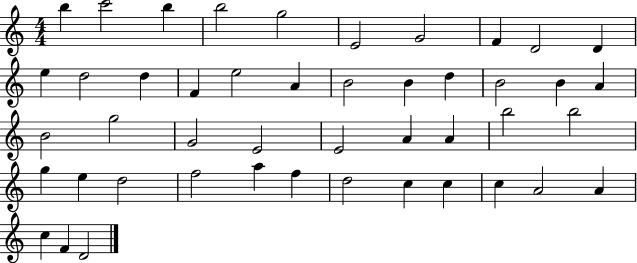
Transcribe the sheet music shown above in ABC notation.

X:1
T:
M:4/4
L:1/8
K:C
b2 c'4 b2 | b4 g4 | E4 G4 | F2 D4 D2 |
e2 d4 d2 | F2 e4 A2 | B4 B2 d2 | B4 B2 A2 |
B4 g4 | G4 E4 | E4 A2 A2 | b4 b4 |
g2 e2 d4 | f4 a2 f2 | d4 c2 c2 | c2 A4 A2 |
c2 F2 D4 |]